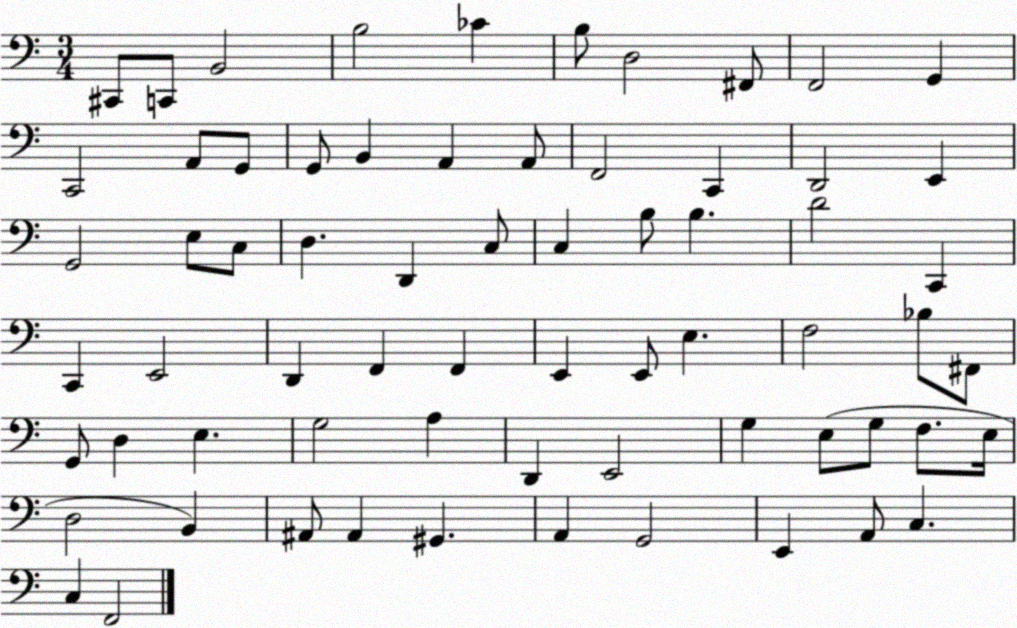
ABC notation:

X:1
T:
M:3/4
L:1/8
K:C clef=bass
^C,, =C,, B,,4 | B,4 _C2 | B, D,4 ^F,, | F,,4 G,,2 |
C,,4 A,, G,, | G,, B,,2 A,,2 A,, | F,,4 C,,2 | D,,4 E,,2 |
G,,4 E, C, | D,3 D,,2 C, | C,2 B, B,3 | D4 C,,2 |
C,,2 E,,4 | D,,2 F,,2 F,,2 | E,,2 E,, E,3 | F,4 _B, ^F,, |
G,, D,2 E,3 | G,4 A,2 | D,,2 E,,4 | G,2 (E, G, F,3/2 E,/2 |
D,4 B,,2) | ^A,, ^A,,2 ^G,,3 | A,,2 G,,4 | E,,2 A,, C,3 |
C,2 F,,4 |]